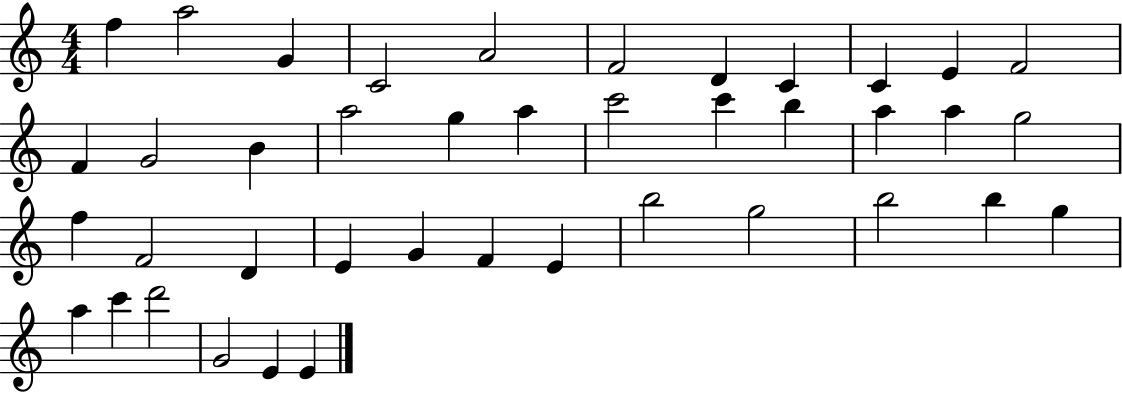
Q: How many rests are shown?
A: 0